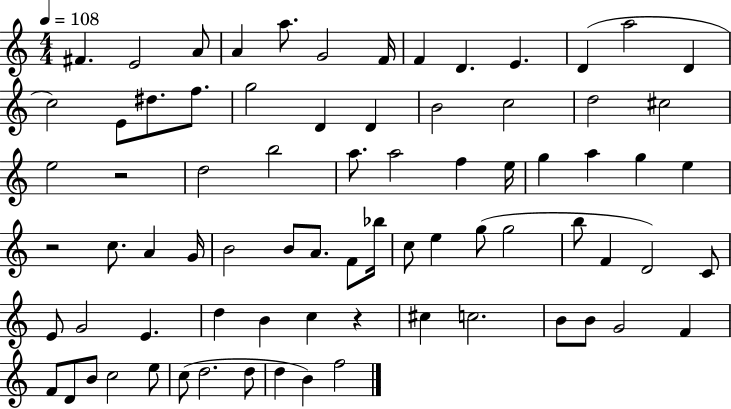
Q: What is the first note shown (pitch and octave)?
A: F#4